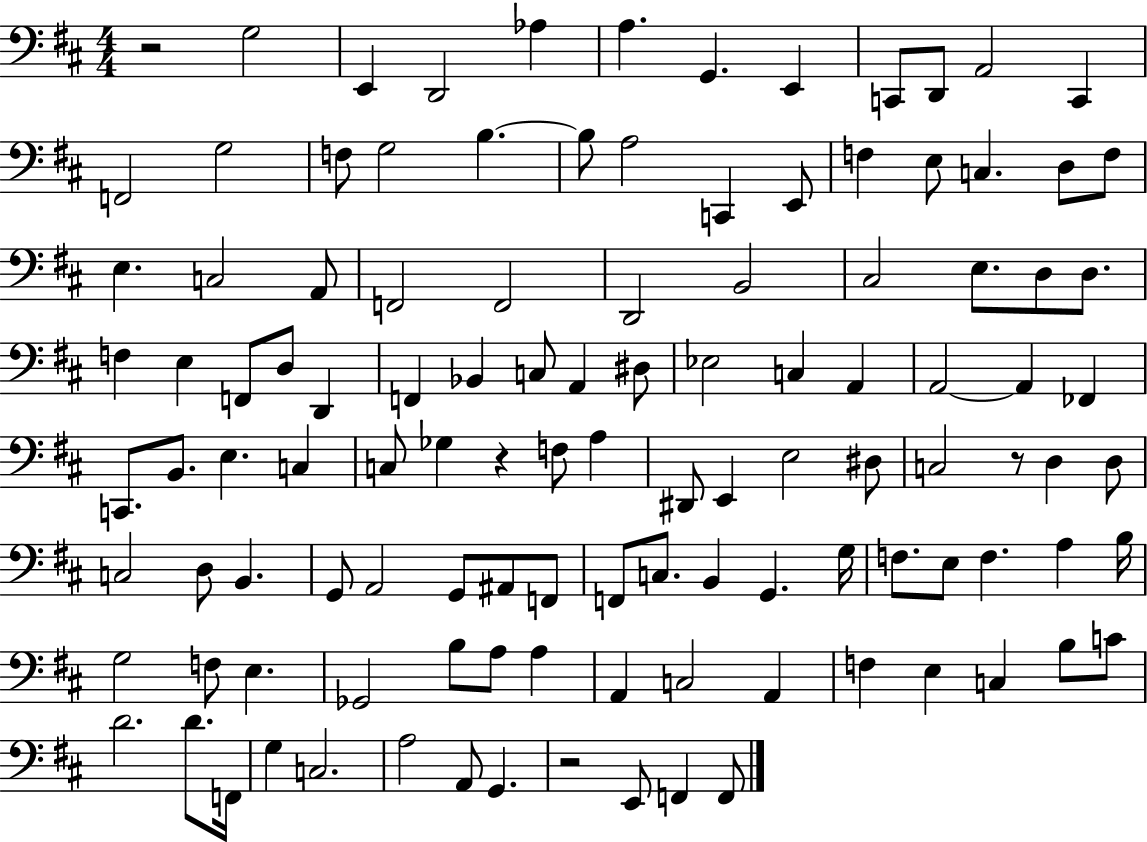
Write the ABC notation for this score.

X:1
T:
M:4/4
L:1/8
K:D clef=bass
z4 G,4 | E,,2 D,,4 _A,2 | A,3 G,,3 E,,2 | =C,, D,, A,,4 =C,,2 |
=F,,4 G,4 | =F, G,4 B,3- | B, A,4 =C,,2 E,, | =F,2 E, =C,3 D, =F, |
E,3 =C,4 A,, | =F,,4 =F,,4 | D,,4 B,,4 | C,4 E,3/2 D, D,3/2 |
=F,2 E,2 =F,, D, D,,2 | =F,,2 _B,,2 =C, A,,2 ^D, | _E,4 =C,2 A,,2 | A,,4- A,,2 _F,,2 |
=C,,3/2 B,,3/2 E,3 =C,2 | =C, _G,2 z2 =F, A,2 | ^D,, E,,2 E,4 ^D, | =C,4 z D,2 D, |
=C,4 D, B,,3 | G,, A,,4 G,, ^A,, =F,, | =F,, =C,3/2 B,,2 G,,3 G,/2 | =F,3/2 E, =F,3 A,2 B,/2 |
G,4 =F, E,3 | _G,,4 B, A, A,2 | A,,2 =C,4 A,,2 | =F,2 E,2 =C,2 B, =C |
D6 D3/2 =F,,/2 | G,2 =C,6 | A,4 A,, G,,3 | z4 E,, =F,,2 =F,, |]